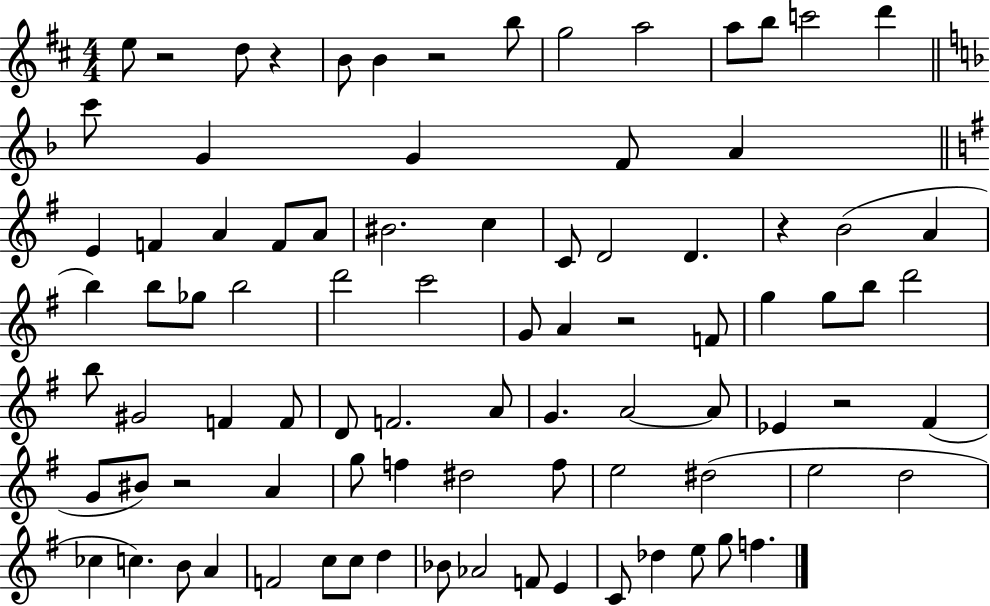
{
  \clef treble
  \numericTimeSignature
  \time 4/4
  \key d \major
  e''8 r2 d''8 r4 | b'8 b'4 r2 b''8 | g''2 a''2 | a''8 b''8 c'''2 d'''4 | \break \bar "||" \break \key d \minor c'''8 g'4 g'4 f'8 a'4 | \bar "||" \break \key g \major e'4 f'4 a'4 f'8 a'8 | bis'2. c''4 | c'8 d'2 d'4. | r4 b'2( a'4 | \break b''4) b''8 ges''8 b''2 | d'''2 c'''2 | g'8 a'4 r2 f'8 | g''4 g''8 b''8 d'''2 | \break b''8 gis'2 f'4 f'8 | d'8 f'2. a'8 | g'4. a'2~ a'8 | ees'4 r2 fis'4( | \break g'8 bis'8) r2 a'4 | g''8 f''4 dis''2 f''8 | e''2 dis''2( | e''2 d''2 | \break ces''4 c''4.) b'8 a'4 | f'2 c''8 c''8 d''4 | bes'8 aes'2 f'8 e'4 | c'8 des''4 e''8 g''8 f''4. | \break \bar "|."
}